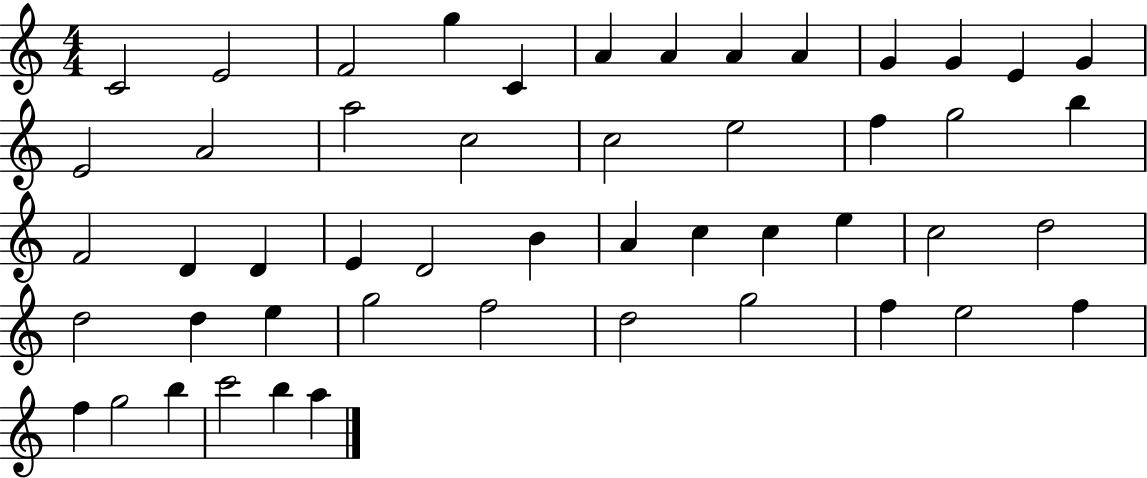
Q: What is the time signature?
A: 4/4